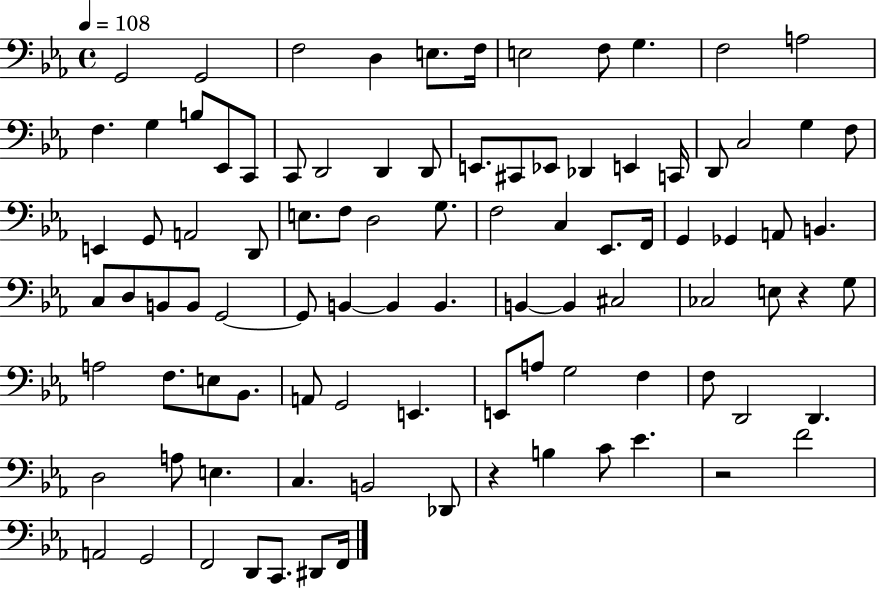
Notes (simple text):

G2/h G2/h F3/h D3/q E3/e. F3/s E3/h F3/e G3/q. F3/h A3/h F3/q. G3/q B3/e Eb2/e C2/e C2/e D2/h D2/q D2/e E2/e. C#2/e Eb2/e Db2/q E2/q C2/s D2/e C3/h G3/q F3/e E2/q G2/e A2/h D2/e E3/e. F3/e D3/h G3/e. F3/h C3/q Eb2/e. F2/s G2/q Gb2/q A2/e B2/q. C3/e D3/e B2/e B2/e G2/h G2/e B2/q B2/q B2/q. B2/q B2/q C#3/h Cb3/h E3/e R/q G3/e A3/h F3/e. E3/e Bb2/e. A2/e G2/h E2/q. E2/e A3/e G3/h F3/q F3/e D2/h D2/q. D3/h A3/e E3/q. C3/q. B2/h Db2/e R/q B3/q C4/e Eb4/q. R/h F4/h A2/h G2/h F2/h D2/e C2/e. D#2/e F2/s